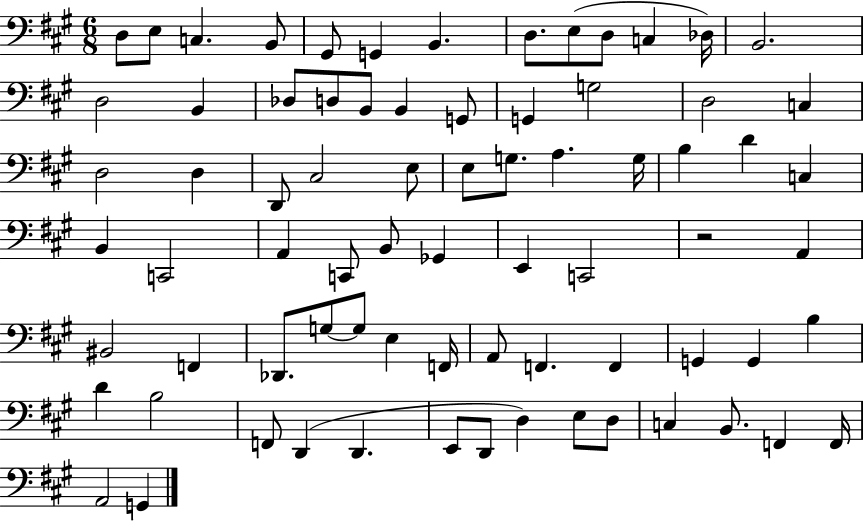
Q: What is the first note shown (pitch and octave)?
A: D3